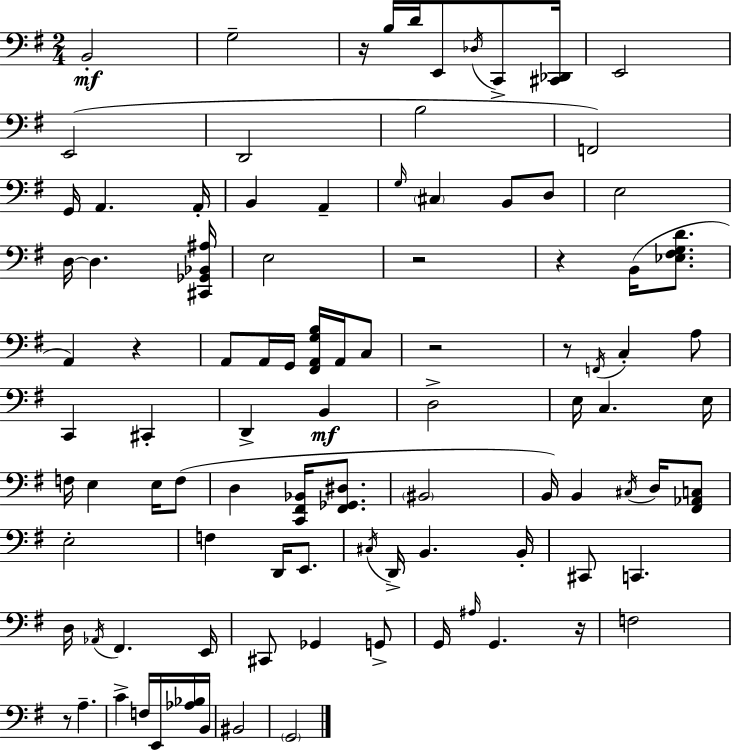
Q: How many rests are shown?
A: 8